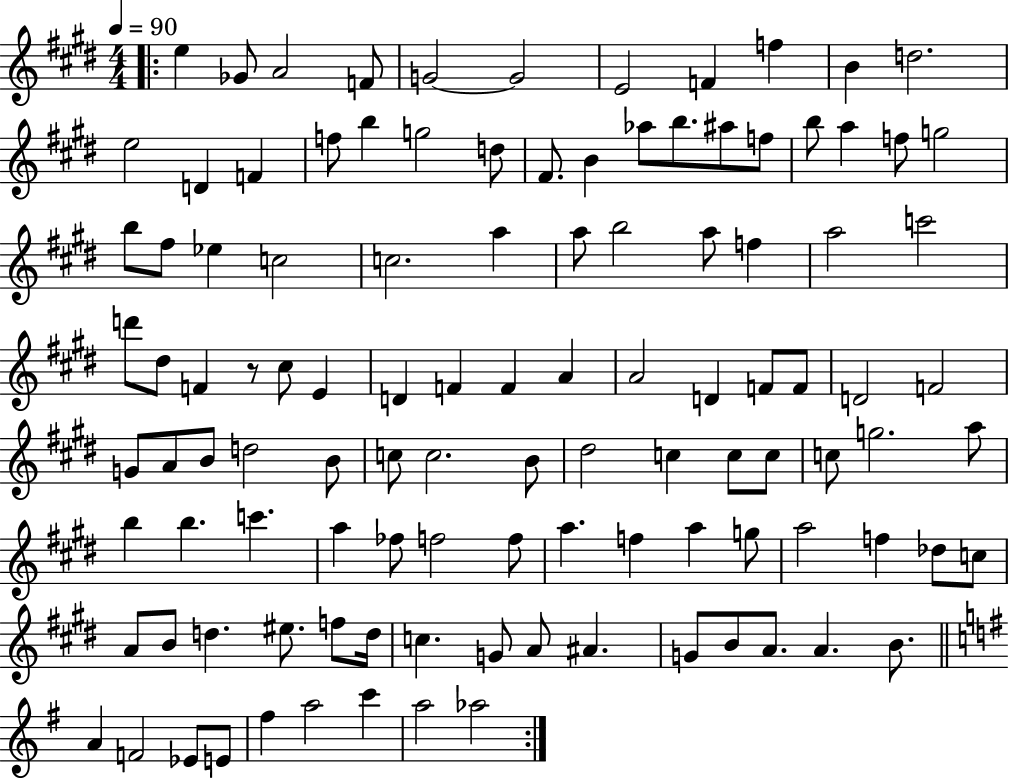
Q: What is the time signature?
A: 4/4